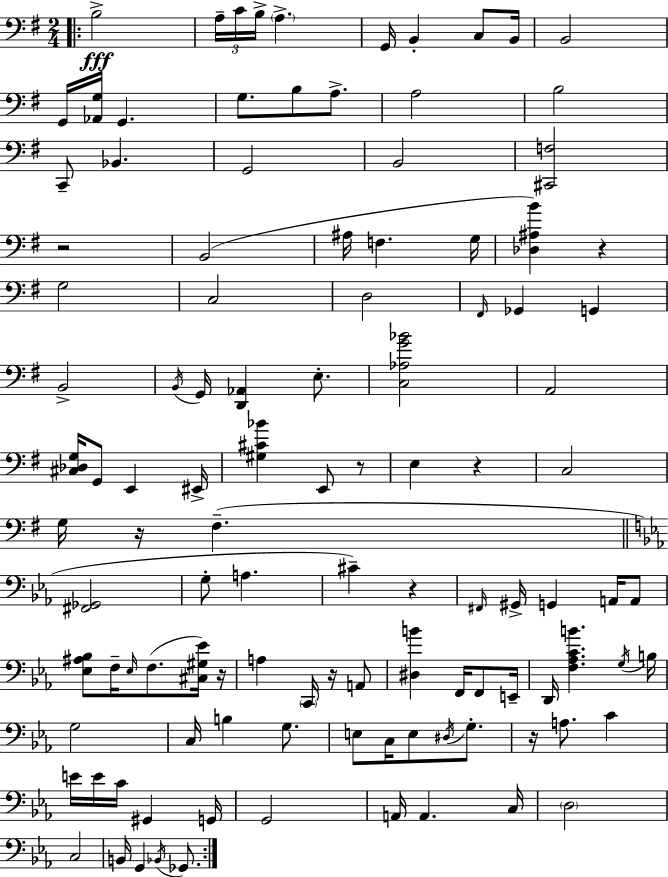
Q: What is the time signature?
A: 2/4